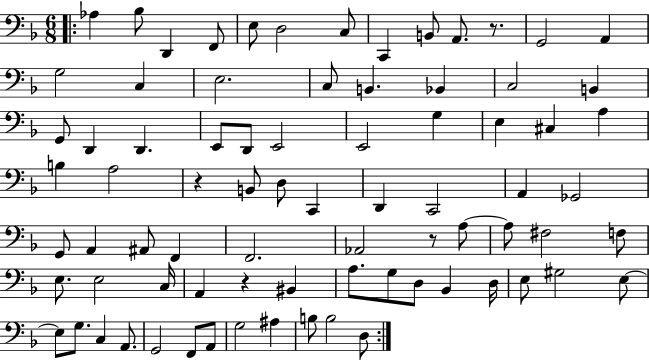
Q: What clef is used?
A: bass